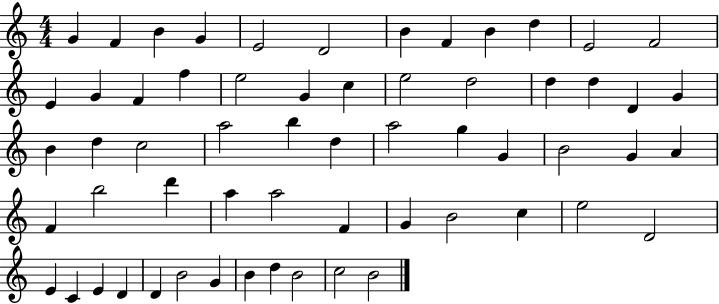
{
  \clef treble
  \numericTimeSignature
  \time 4/4
  \key c \major
  g'4 f'4 b'4 g'4 | e'2 d'2 | b'4 f'4 b'4 d''4 | e'2 f'2 | \break e'4 g'4 f'4 f''4 | e''2 g'4 c''4 | e''2 d''2 | d''4 d''4 d'4 g'4 | \break b'4 d''4 c''2 | a''2 b''4 d''4 | a''2 g''4 g'4 | b'2 g'4 a'4 | \break f'4 b''2 d'''4 | a''4 a''2 f'4 | g'4 b'2 c''4 | e''2 d'2 | \break e'4 c'4 e'4 d'4 | d'4 b'2 g'4 | b'4 d''4 b'2 | c''2 b'2 | \break \bar "|."
}